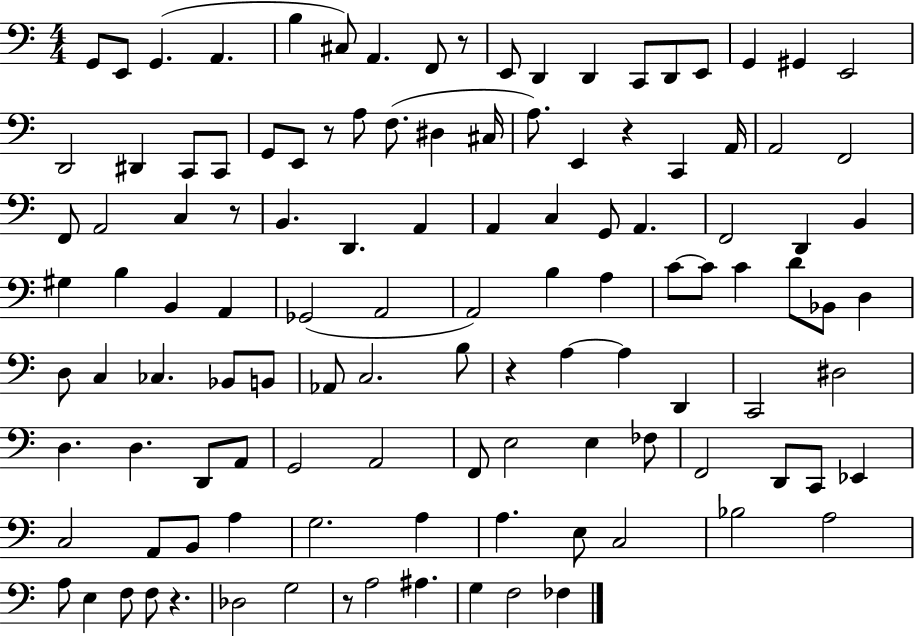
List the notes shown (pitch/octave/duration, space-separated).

G2/e E2/e G2/q. A2/q. B3/q C#3/e A2/q. F2/e R/e E2/e D2/q D2/q C2/e D2/e E2/e G2/q G#2/q E2/h D2/h D#2/q C2/e C2/e G2/e E2/e R/e A3/e F3/e. D#3/q C#3/s A3/e. E2/q R/q C2/q A2/s A2/h F2/h F2/e A2/h C3/q R/e B2/q. D2/q. A2/q A2/q C3/q G2/e A2/q. F2/h D2/q B2/q G#3/q B3/q B2/q A2/q Gb2/h A2/h A2/h B3/q A3/q C4/e C4/e C4/q D4/e Bb2/e D3/q D3/e C3/q Cb3/q. Bb2/e B2/e Ab2/e C3/h. B3/e R/q A3/q A3/q D2/q C2/h D#3/h D3/q. D3/q. D2/e A2/e G2/h A2/h F2/e E3/h E3/q Fb3/e F2/h D2/e C2/e Eb2/q C3/h A2/e B2/e A3/q G3/h. A3/q A3/q. E3/e C3/h Bb3/h A3/h A3/e E3/q F3/e F3/e R/q. Db3/h G3/h R/e A3/h A#3/q. G3/q F3/h Fb3/q